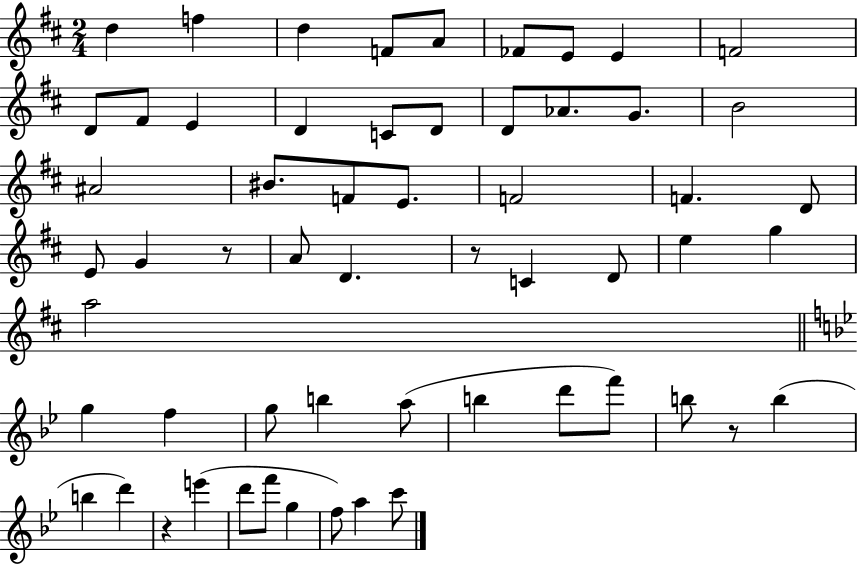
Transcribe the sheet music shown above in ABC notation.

X:1
T:
M:2/4
L:1/8
K:D
d2 =f2 | d2 =F A | _F E E2 | =F4 |
D F E2 | D2 =C D | D _A3/2 G3/2 | B4 |
^A4 | ^B3/2 =F E3/2 | =F4 | =F3 D |
E G2 z | A D3 | z =C2 D | e2 g2 |
a4 ||
K:Bb
g2 f2 | g =b2 (a | =b2 d' f') | =b z (=b2 |
=b2 d'2) | z2 (=e'2 | d' f' g2 | f) a2 c' |]